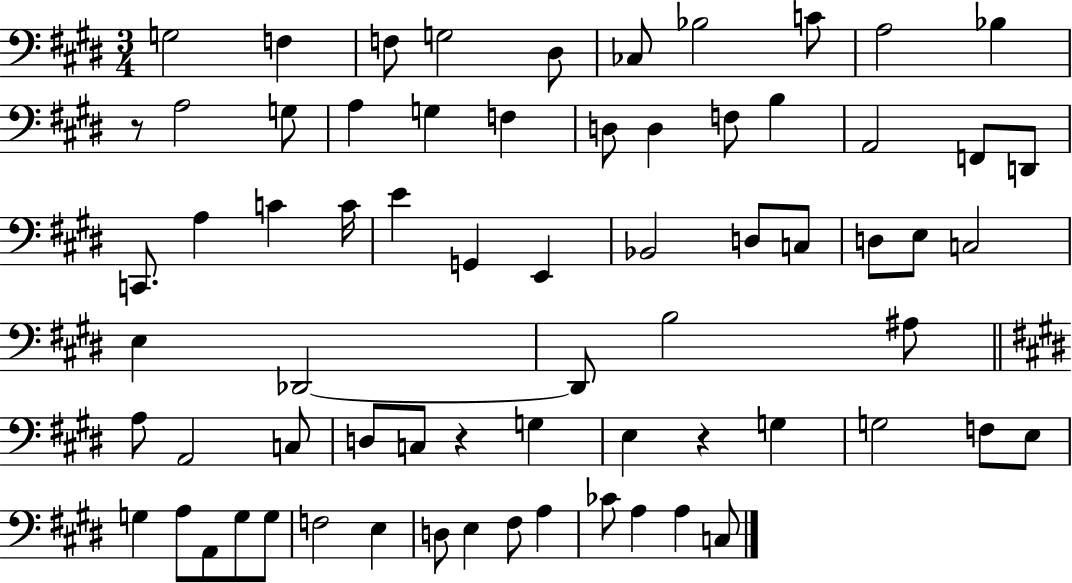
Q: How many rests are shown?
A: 3